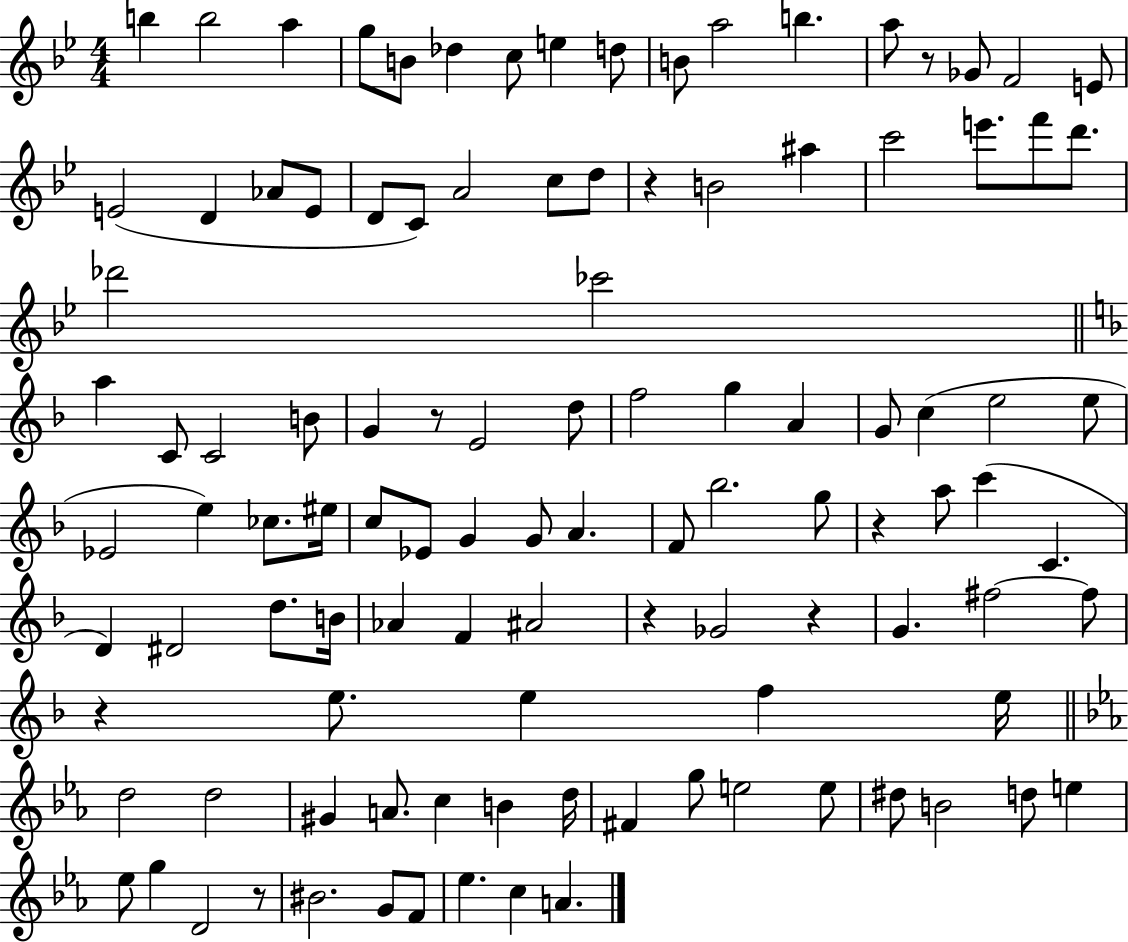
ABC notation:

X:1
T:
M:4/4
L:1/8
K:Bb
=b2 =b4 a2 | g =B _d2 c =e2 =d | =B a4 =b3 | a z _G F4 =E |
(=E4 D2 _A =E | D C) A4 c d | z2 =B4 ^a2 | c'4 =e'3/2 f' d'3/2 |
_d'4 _c'4 ||
K:F
a2 C C4 =B | G2 z E4 d | f4 g2 A2 | G (c2 e4 e |
_E4 =e2) _c3/2 ^e/2 | c _E G2 G A3 | F b6 g | z2 a (c'2 C3 |
D2) ^D4 =d3/2 =B/2 | _A2 F2 ^A4 | z2 _G4 z2 | G3 ^f4- ^f |
z2 e3/2 e2 f2 e/2 ||
K:Eb
d4 d4 | ^G2 =A3/2 c2 =B2 d/2 | ^F2 g =e4 =e | ^d =B4 =d =e2 |
e g2 D4 z | ^B6 G F | e3 c2 =A3 |]